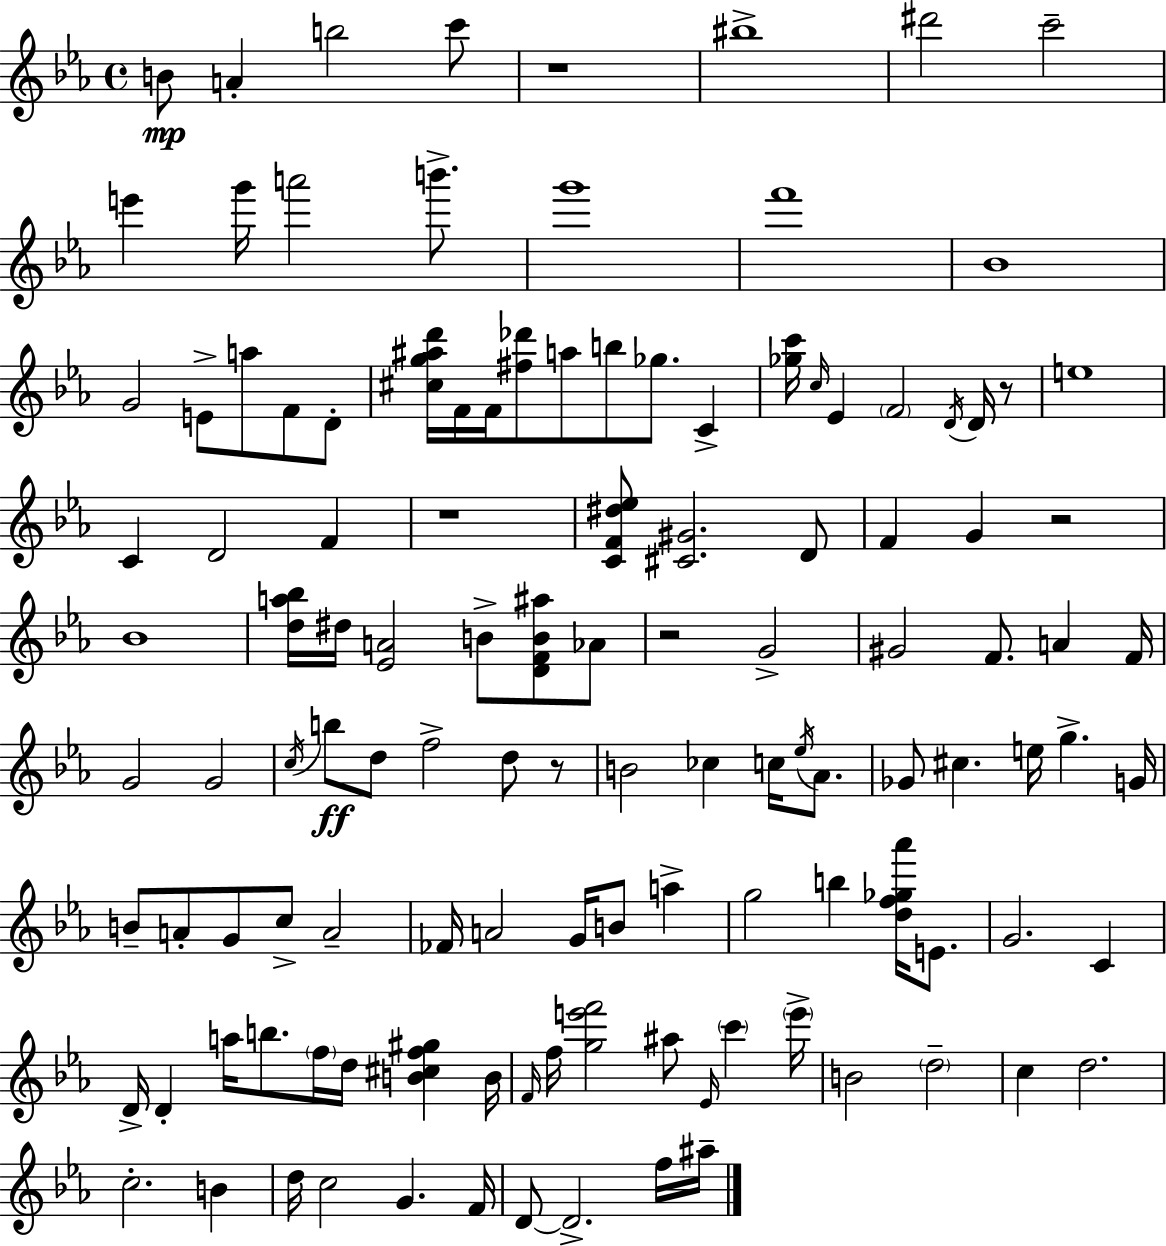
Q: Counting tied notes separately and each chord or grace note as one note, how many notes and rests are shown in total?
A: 122